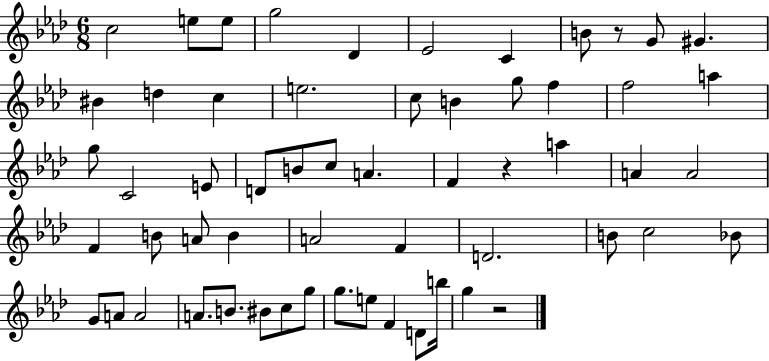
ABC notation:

X:1
T:
M:6/8
L:1/8
K:Ab
c4 =e =e | g4 D2 | E4 C2 | =B z G ^G3 |
^B2 =d2 c2 | =e6 | c =B2 g f2 | f4 =a2 |
g C4 =E | =D =B c =A3 | F2 z2 =a2 | =A2 =A4 |
F2 =B =A =B2 | =A4 F2 | =D6 | =B c4 _B |
G =A =A4 | =A3/2 =B3/2 ^B c g | g3/2 =e F2 =D =b/2 | g2 z4 |]